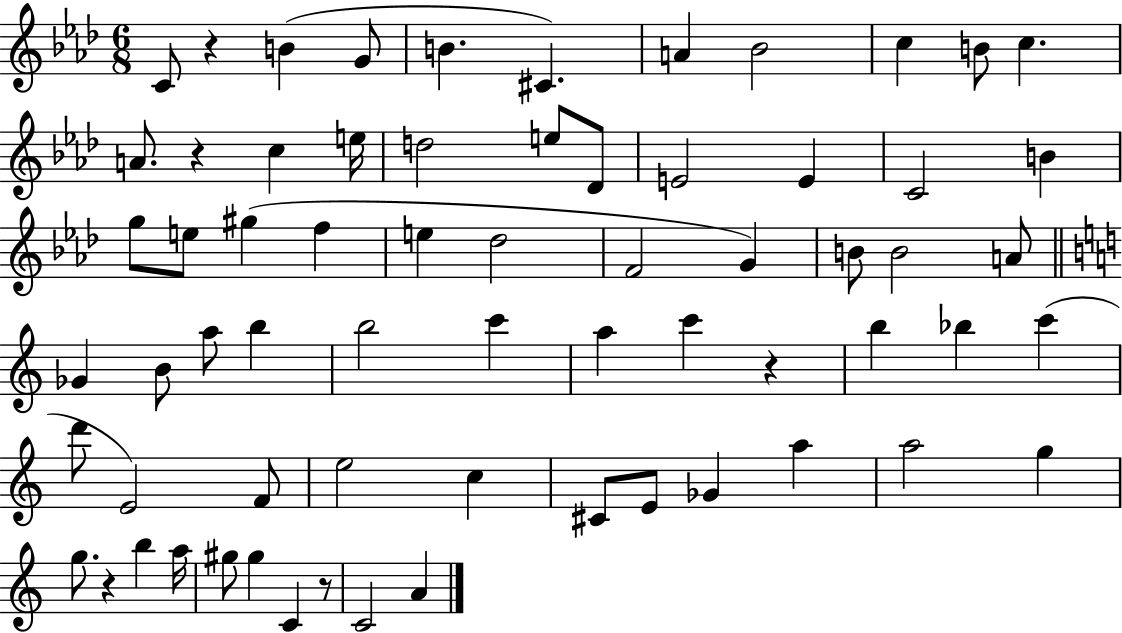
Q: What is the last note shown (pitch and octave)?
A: A4